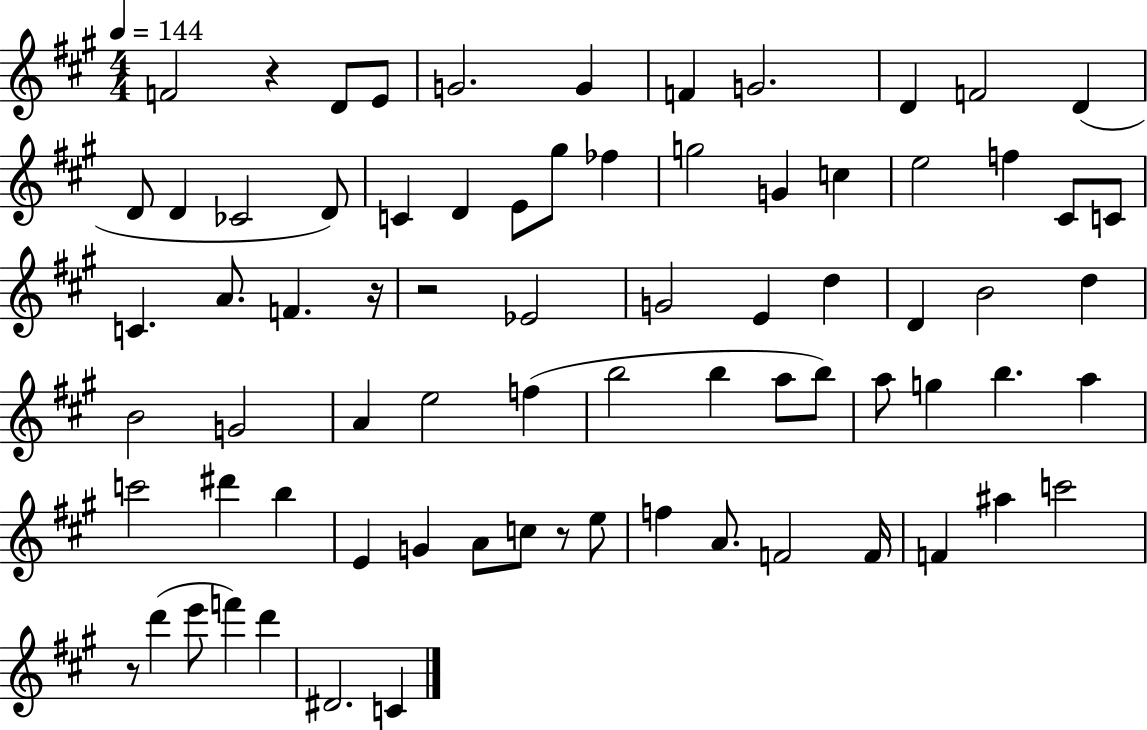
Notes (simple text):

F4/h R/q D4/e E4/e G4/h. G4/q F4/q G4/h. D4/q F4/h D4/q D4/e D4/q Cb4/h D4/e C4/q D4/q E4/e G#5/e Fb5/q G5/h G4/q C5/q E5/h F5/q C#4/e C4/e C4/q. A4/e. F4/q. R/s R/h Eb4/h G4/h E4/q D5/q D4/q B4/h D5/q B4/h G4/h A4/q E5/h F5/q B5/h B5/q A5/e B5/e A5/e G5/q B5/q. A5/q C6/h D#6/q B5/q E4/q G4/q A4/e C5/e R/e E5/e F5/q A4/e. F4/h F4/s F4/q A#5/q C6/h R/e D6/q E6/e F6/q D6/q D#4/h. C4/q